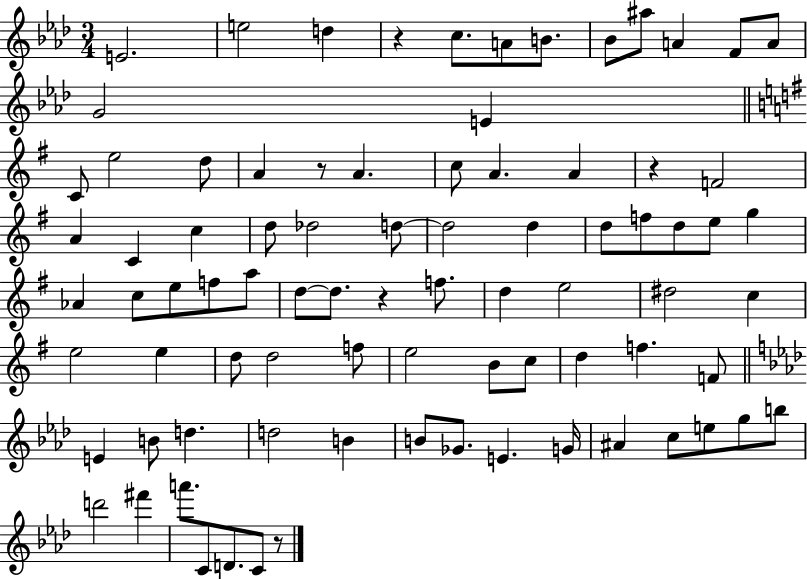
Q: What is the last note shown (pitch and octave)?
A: C4